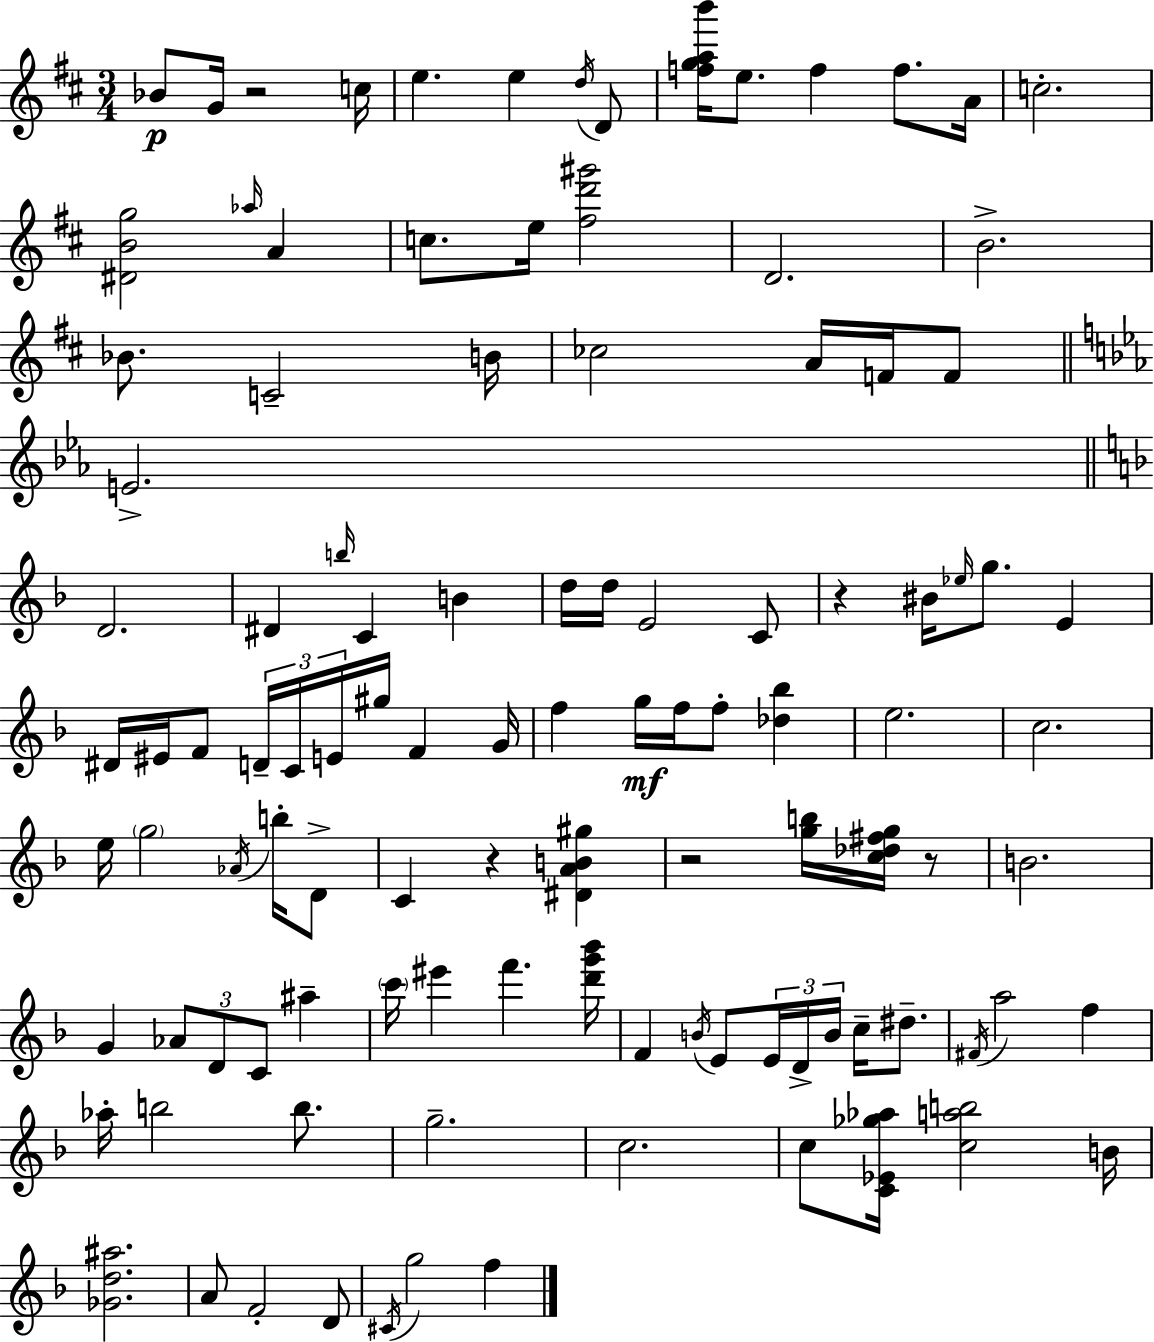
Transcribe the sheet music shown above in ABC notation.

X:1
T:
M:3/4
L:1/8
K:D
!p!_B G/2 z4 =c/2 | e3 e2 {/d/2} D | [=fgab']/2 e3/2 =f2 =f3/2 A/2 | .=c6 |
[^DBg]4 {_a/2} =A2 | =c3/2 e/2 [fd'^g']4 | D6 | !accent!B6 |
_B3/2 !tenuto!=C4 =B/2 | _c4 A/2 =F/2 =F ||
K:Eb
!accent!=E6 ||
K:Dm
D6 | ^D2 {=b/2} C2 =B2 | d/2 d/2 E4 C | z2 ^B/2 {_e/2} g3/2 =E2 |
^D/2 ^E/2 F (3!tenuto!=D/2 C/2 =E/2 ^g/2 F2 =G/2 | f2 !mf!g/2 f/2 .f [_db]2 | e6 | c6 |
e/2 g4 {/_A/2} .=b/2 !accent!D | C2 z2 [^DA=B^g]2 | z4 [g=b]/2 [c_d^fg]/2 z | =B6 |
G2 (3_A D C !tenuto!^a2 | c'/2 ^e'2 f'3 [d'g'b']/2 | F2 {/=B/2} E (3E/2 !accent!D/2 =B/2 !tenuto!c/2 !tenuto!^d3/2 | {/^F/2} a4 =f2 |
._a/2 =b4 =b3/2 | !tenuto!g6 | c6 | c [C_E_g_a]/2 [c=a=b]4 =B/2 |
[_Gd^a]6 | A .F4 D | {/^C/2} g4 f2 |]